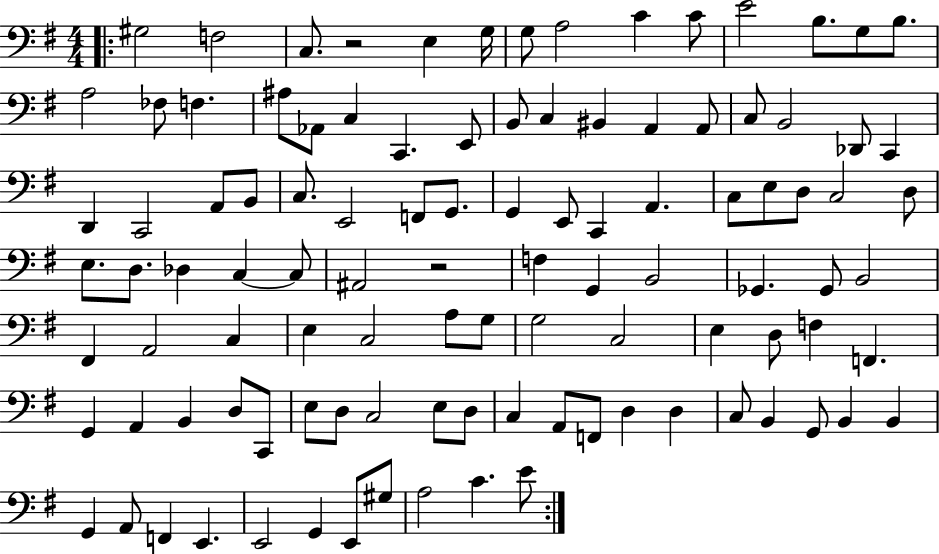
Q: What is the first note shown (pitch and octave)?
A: G#3